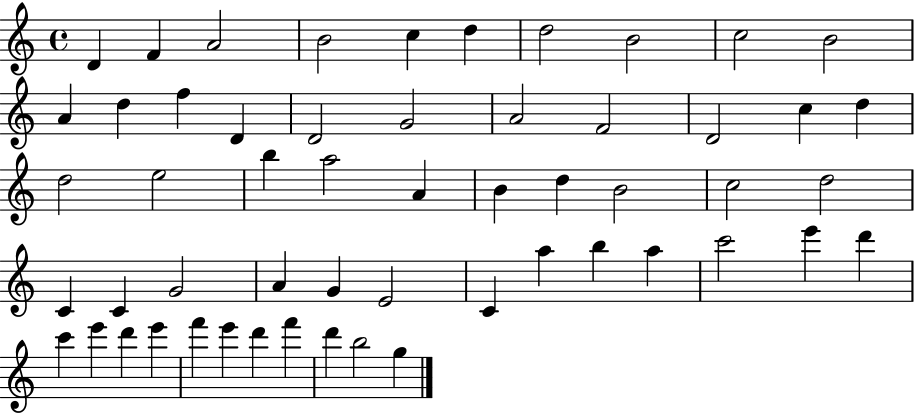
X:1
T:
M:C
L:1/8
K:C
D2 F2 A4 | B4 c2 d2 | d4 B4 | c4 B4 |
A2 d2 f2 D2 | D4 G4 | A4 F4 | D4 c2 d2 |
d4 e4 | b2 a4 A2 | B2 d2 B4 | c4 d4 |
C2 C2 G4 | A2 G2 E4 | C2 a2 b2 a2 | c'4 e'2 d'2 |
c'2 e'2 d'2 e'2 | f'2 e'2 d'2 f'2 | d'2 b4 g2 |]